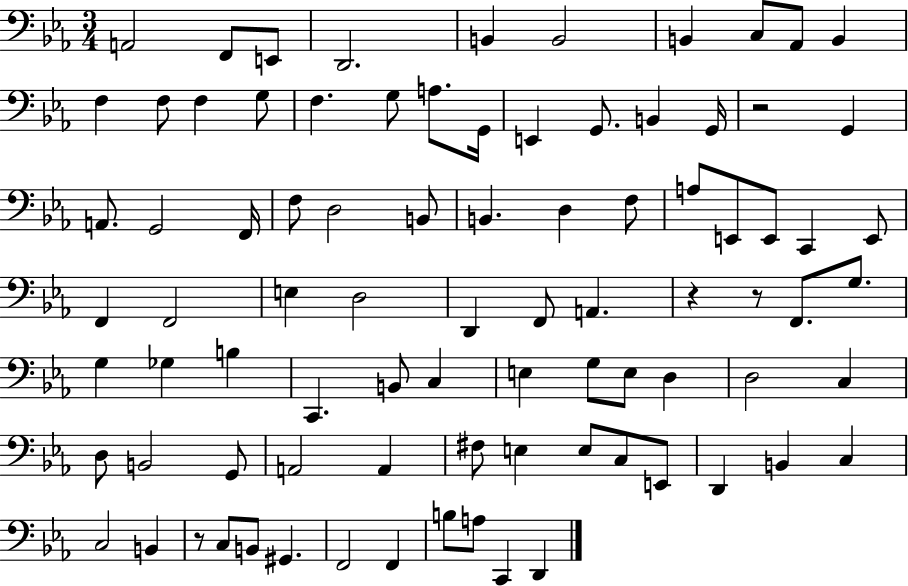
A2/h F2/e E2/e D2/h. B2/q B2/h B2/q C3/e Ab2/e B2/q F3/q F3/e F3/q G3/e F3/q. G3/e A3/e. G2/s E2/q G2/e. B2/q G2/s R/h G2/q A2/e. G2/h F2/s F3/e D3/h B2/e B2/q. D3/q F3/e A3/e E2/e E2/e C2/q E2/e F2/q F2/h E3/q D3/h D2/q F2/e A2/q. R/q R/e F2/e. G3/e. G3/q Gb3/q B3/q C2/q. B2/e C3/q E3/q G3/e E3/e D3/q D3/h C3/q D3/e B2/h G2/e A2/h A2/q F#3/e E3/q E3/e C3/e E2/e D2/q B2/q C3/q C3/h B2/q R/e C3/e B2/e G#2/q. F2/h F2/q B3/e A3/e C2/q D2/q